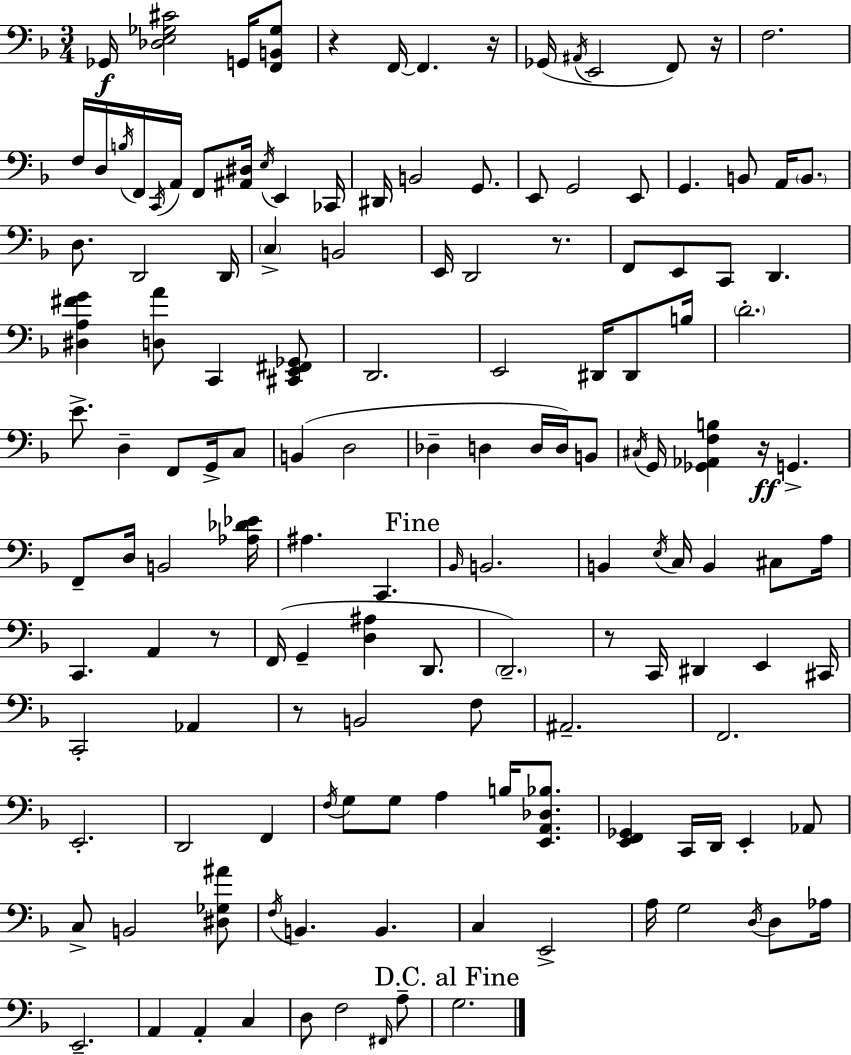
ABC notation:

X:1
T:
M:3/4
L:1/8
K:F clef=bass
!f!_G,,/2 [_D,E,_G,^C]4 =G,,/2 [F,,=B,,_G,] | z2 F,,/2- F,,3 z/2 | (_G,,/2 {/^A,,/2} E,,4 F,,) z/2 | F,6 |
F,/2 D,/2 {/=B,/2} F,,/2 {/C,,/2} A,,/2 F,, [^A,,^D,]/2 {/E,/2} E,,2 _C,,/2 | ^D,,/2 =B,,4 G,,3/2 | E,, G,,4 E,, | G,,3 =B,, A,,/2 =B,,3/2 |
D,3/2 D,,4 D,,/2 | !accent!C,2 =B,,4 | E,,/2 D,,4 z3/2 | F,, E,, C,, D,,3 |
[^D,A,^FG]2 [=D,A] C,,2 [^C,,E,,^F,,_G,,] | D,,6 | E,,4 ^D,,/2 ^D,, =B,/2 | .D6 |
!accent!E3/2 !tenuto!D,2 F,, !accent!G,,/2 C, | (=B,,2 D,4 | !tenuto!_D,2 =D,2 =D,/2 =D,/2) =B,, | {/^C,/2} G,,/2 [_G,,_A,,F,=B,]2 !ff!z/2 !accent!=G,,3 |
!tenuto!F,, D,/2 =B,,4 [_A,_D_E]/2 | ^A,3 C,,3 "^Fine"| {B,,/2} =B,,6 | =B,,2 {/E,/2} C,/2 =B,,2 ^C, A,/2 |
C,,3 A,,2 z | (F,,/2 !tenuto!G,,2 [D,^A,]2 D,,3/2 | !tenuto!D,,6) | z C,,/2 ^D,,2 E,,2 ^C,,/2 |
.C,,4 _A,,2 | z =B,,4 F, | !tenuto!^A,,6 | F,,6 |
.E,,6 | D,,4 F,,2 | {/F,/2} G, G, A,2 =B,/2 [E,,A,,_D,_B,]3/2 | [E,,F,,_G,,]2 C,,/2 D,,/2 .E,,2 _A,, |
!accent!C, =B,,4 [^D,_G,^A] | {/F,/2} =B,,3 =B,,3 | C,2 !accent!E,,4 | A,/2 G,4 {/D,/2} D, _A,/2 |
!tenuto!E,,6 | A,,2 .A,,2 C,2 | D, F,4 {^F,,/2} !tenuto!A, | G,6 "^D.C. al Fine"|]